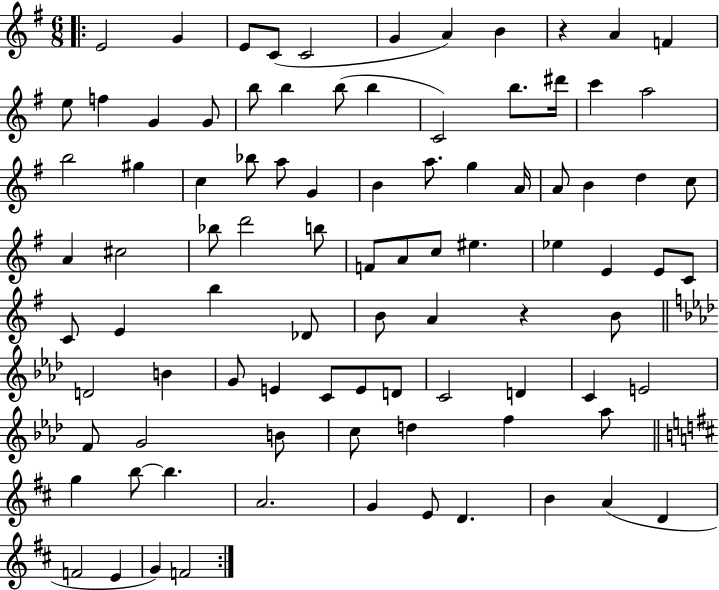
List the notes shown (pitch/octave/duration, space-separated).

E4/h G4/q E4/e C4/e C4/h G4/q A4/q B4/q R/q A4/q F4/q E5/e F5/q G4/q G4/e B5/e B5/q B5/e B5/q C4/h B5/e. D#6/s C6/q A5/h B5/h G#5/q C5/q Bb5/e A5/e G4/q B4/q A5/e. G5/q A4/s A4/e B4/q D5/q C5/e A4/q C#5/h Bb5/e D6/h B5/e F4/e A4/e C5/e E#5/q. Eb5/q E4/q E4/e C4/e C4/e E4/q B5/q Db4/e B4/e A4/q R/q B4/e D4/h B4/q G4/e E4/q C4/e E4/e D4/e C4/h D4/q C4/q E4/h F4/e G4/h B4/e C5/e D5/q F5/q Ab5/e G5/q B5/e B5/q. A4/h. G4/q E4/e D4/q. B4/q A4/q D4/q F4/h E4/q G4/q F4/h